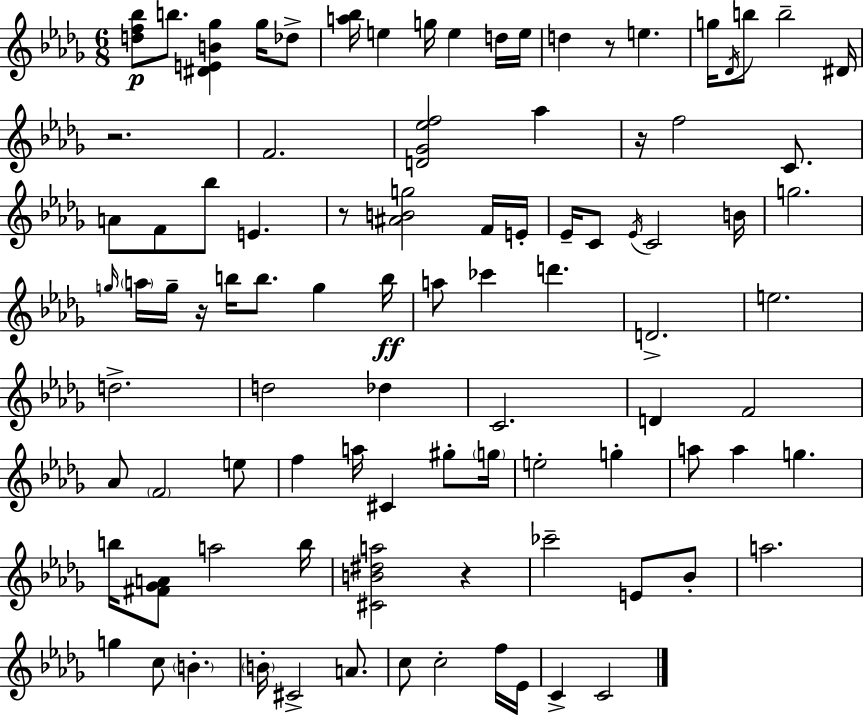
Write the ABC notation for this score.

X:1
T:
M:6/8
L:1/8
K:Bbm
!p![=dfb] =b3/2 [^D=E=Bg]2 g/2 !accent!_d | [=ab]/2 =e2 =g/2 =e2 =d/2 =e/2 | =d2 z =e3 | =g/2 {/D/2} =b !tenuto!=b4 ^D/2 |
z6 | F6 | [=DGef]4 a2 | z/2 f4 C3/2 |
=A F b =E3 | z [^A=B=g]4 F/2 .=E/2 | !tenuto!E/2 C {/E/2} C4 =B/2 | =g6 |
{=g/2} =a/2 !tenuto!=g/2 z/2 =b/2 =b3/2 =g2 !ff!=b/2 | =a _c'2 =d'3 | !accent!=D6 | =e6 |
!accent!=d6 | =d4 _d2 | C6 | =D2 F4 |
A F4 =e | f2 =a/2 ^C2 .^g =g/2 | .=e4 .=g2 | =a =a2 =g3 |
=b/2 [^FG=A] =a4 =b/2 | [^C=B^d=a]4 z2 | !tenuto!_c'4 =E .B | =a6 |
=g2 c .=B3 | .=B/2 !accent!^C4 =A3/2 | c .c4 f/2 E/2 | !accent!C2 C4 |]